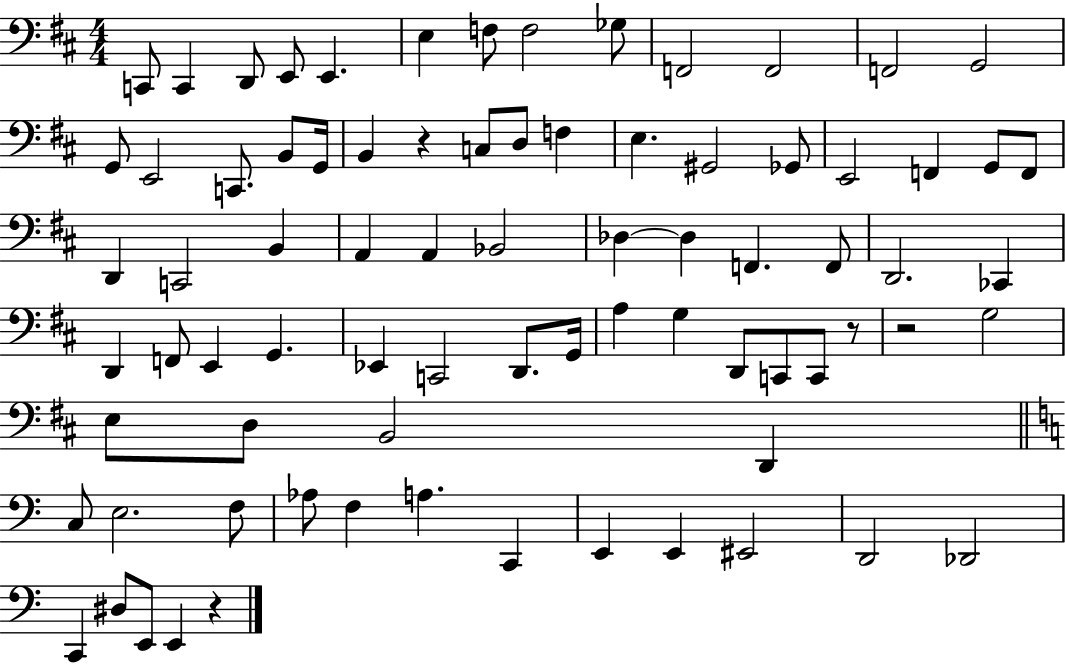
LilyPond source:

{
  \clef bass
  \numericTimeSignature
  \time 4/4
  \key d \major
  c,8 c,4 d,8 e,8 e,4. | e4 f8 f2 ges8 | f,2 f,2 | f,2 g,2 | \break g,8 e,2 c,8. b,8 g,16 | b,4 r4 c8 d8 f4 | e4. gis,2 ges,8 | e,2 f,4 g,8 f,8 | \break d,4 c,2 b,4 | a,4 a,4 bes,2 | des4~ des4 f,4. f,8 | d,2. ces,4 | \break d,4 f,8 e,4 g,4. | ees,4 c,2 d,8. g,16 | a4 g4 d,8 c,8 c,8 r8 | r2 g2 | \break e8 d8 b,2 d,4 | \bar "||" \break \key a \minor c8 e2. f8 | aes8 f4 a4. c,4 | e,4 e,4 eis,2 | d,2 des,2 | \break c,4 dis8 e,8 e,4 r4 | \bar "|."
}